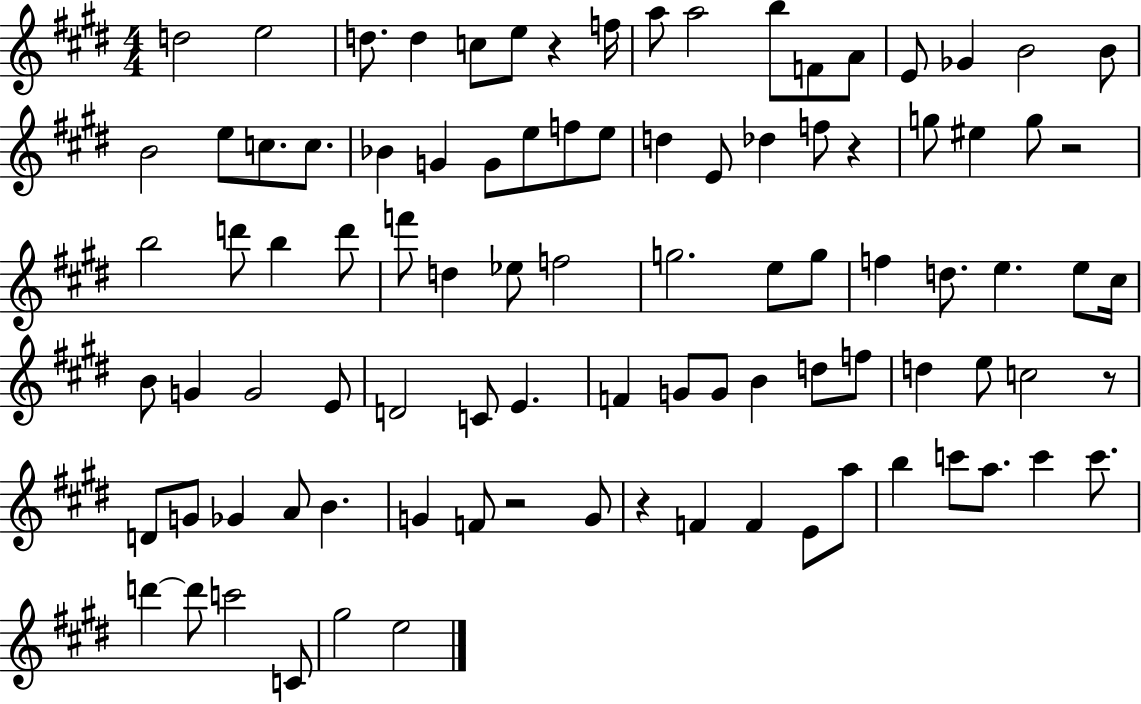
{
  \clef treble
  \numericTimeSignature
  \time 4/4
  \key e \major
  d''2 e''2 | d''8. d''4 c''8 e''8 r4 f''16 | a''8 a''2 b''8 f'8 a'8 | e'8 ges'4 b'2 b'8 | \break b'2 e''8 c''8. c''8. | bes'4 g'4 g'8 e''8 f''8 e''8 | d''4 e'8 des''4 f''8 r4 | g''8 eis''4 g''8 r2 | \break b''2 d'''8 b''4 d'''8 | f'''8 d''4 ees''8 f''2 | g''2. e''8 g''8 | f''4 d''8. e''4. e''8 cis''16 | \break b'8 g'4 g'2 e'8 | d'2 c'8 e'4. | f'4 g'8 g'8 b'4 d''8 f''8 | d''4 e''8 c''2 r8 | \break d'8 g'8 ges'4 a'8 b'4. | g'4 f'8 r2 g'8 | r4 f'4 f'4 e'8 a''8 | b''4 c'''8 a''8. c'''4 c'''8. | \break d'''4~ d'''8 c'''2 c'8 | gis''2 e''2 | \bar "|."
}